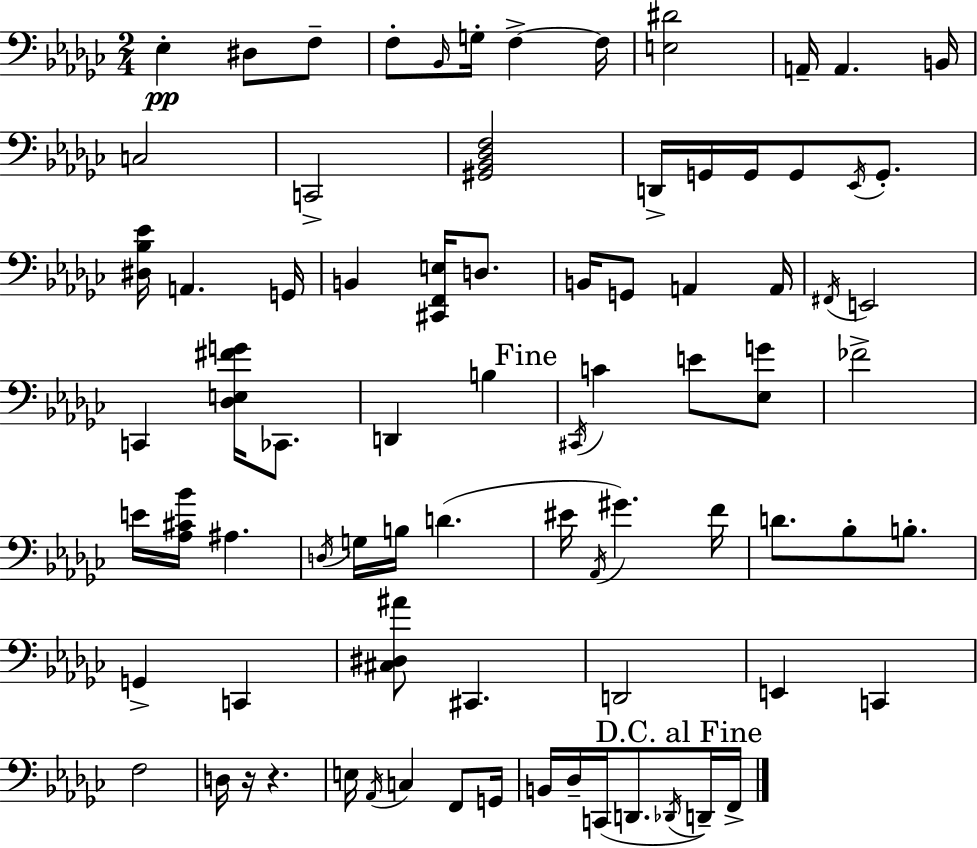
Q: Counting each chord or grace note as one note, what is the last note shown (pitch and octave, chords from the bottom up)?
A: F2